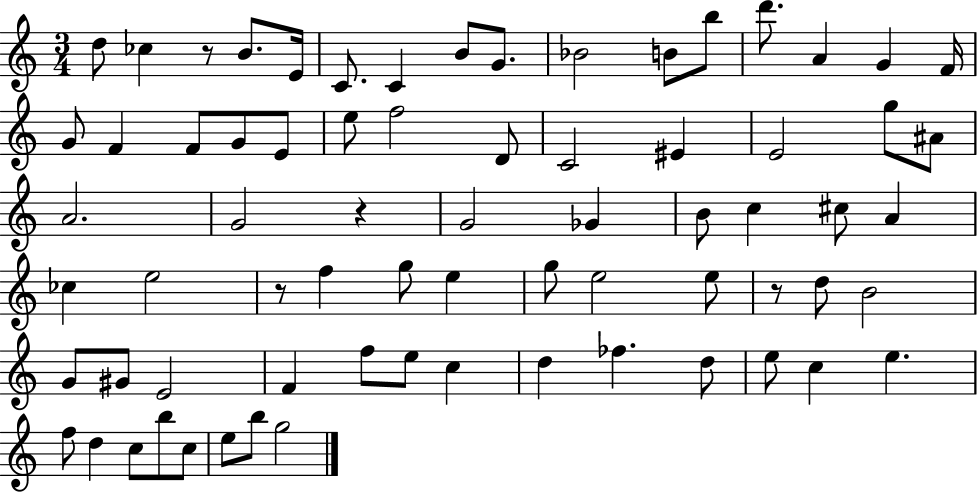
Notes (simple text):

D5/e Cb5/q R/e B4/e. E4/s C4/e. C4/q B4/e G4/e. Bb4/h B4/e B5/e D6/e. A4/q G4/q F4/s G4/e F4/q F4/e G4/e E4/e E5/e F5/h D4/e C4/h E#4/q E4/h G5/e A#4/e A4/h. G4/h R/q G4/h Gb4/q B4/e C5/q C#5/e A4/q Cb5/q E5/h R/e F5/q G5/e E5/q G5/e E5/h E5/e R/e D5/e B4/h G4/e G#4/e E4/h F4/q F5/e E5/e C5/q D5/q Fb5/q. D5/e E5/e C5/q E5/q. F5/e D5/q C5/e B5/e C5/e E5/e B5/e G5/h